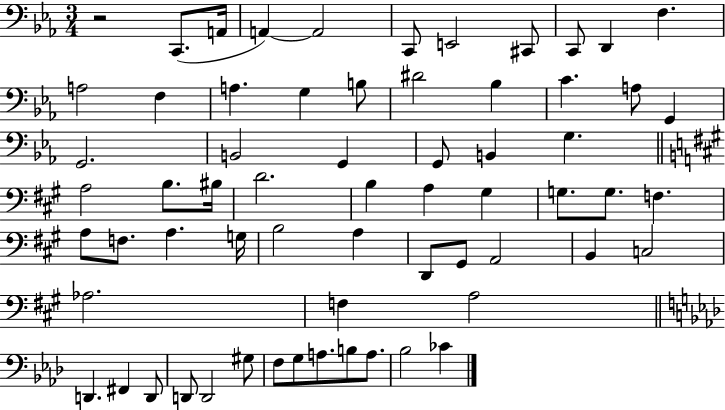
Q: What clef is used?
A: bass